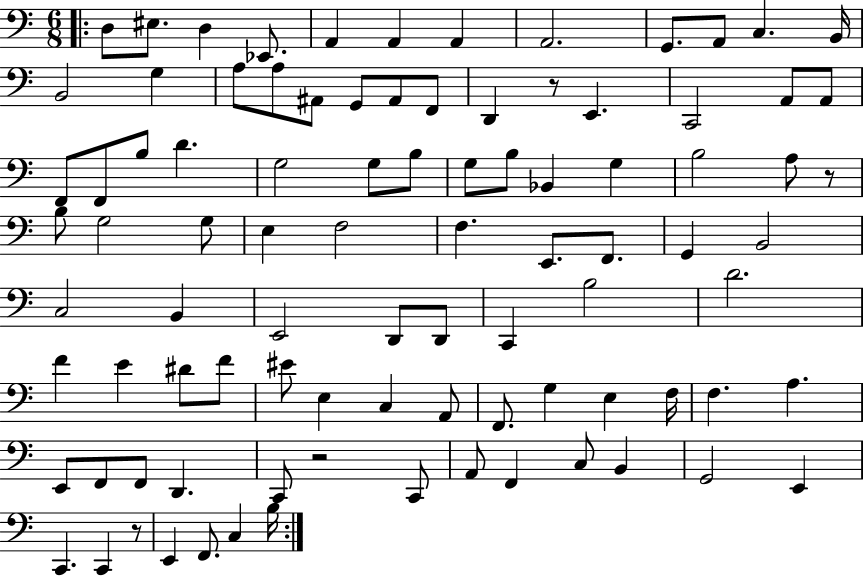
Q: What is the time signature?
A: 6/8